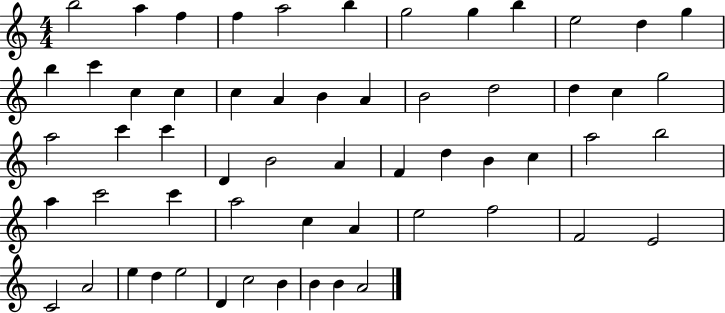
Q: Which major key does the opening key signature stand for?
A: C major